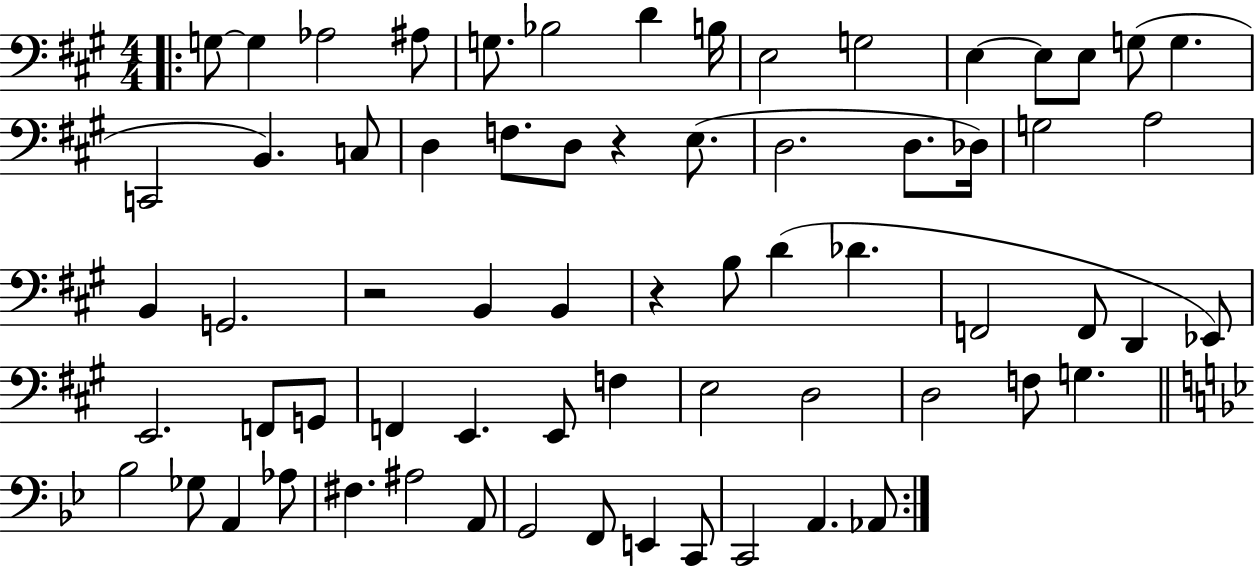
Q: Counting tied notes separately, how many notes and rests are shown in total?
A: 67